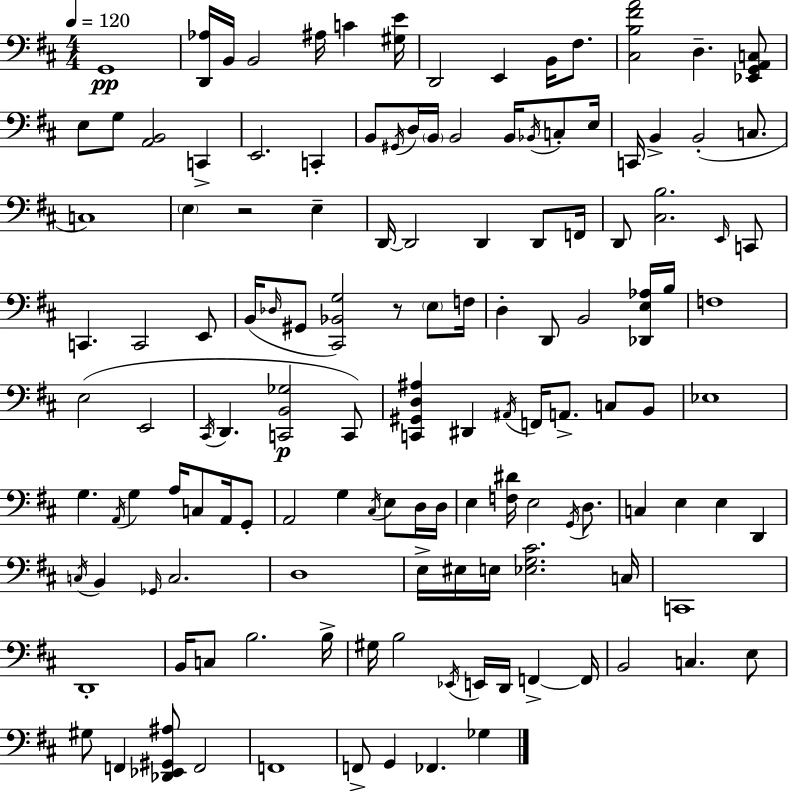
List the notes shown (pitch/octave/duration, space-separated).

G2/w [D2,Ab3]/s B2/s B2/h A#3/s C4/q [G#3,E4]/s D2/h E2/q B2/s F#3/e. [C#3,B3,F#4,A4]/h D3/q. [Eb2,G2,A2,C3]/e E3/e G3/e [A2,B2]/h C2/q E2/h. C2/q B2/e {G#2/s} D3/s B2/s B2/h B2/s {Bb2/s} C3/e E3/s C2/s B2/q B2/h C3/e. C3/w E3/q R/h E3/q D2/s D2/h D2/q D2/e F2/s D2/e [C#3,B3]/h. {E2/s} C2/e C2/q. C2/h E2/e B2/s {Db3/s} G#2/e [C#2,Bb2,G3]/h R/e E3/e F3/s D3/q D2/e B2/h [Db2,E3,Ab3]/s B3/s F3/w E3/h E2/h {C#2/s} D2/q. [C2,B2,Gb3]/h C2/e [C2,G#2,D3,A#3]/q D#2/q {A#2/s} F2/s A2/e. C3/e B2/e Eb3/w G3/q. {A2/s} G3/q A3/s C3/e A2/s G2/e A2/h G3/q {C#3/s} E3/e D3/s D3/s E3/q [F3,D#4]/s E3/h {G2/s} D3/e. C3/q E3/q E3/q D2/q {C3/s} B2/q {Gb2/s} C3/h. D3/w E3/s E#3/s E3/s [Eb3,G3,C#4]/h. C3/s C2/w D2/w B2/s C3/e B3/h. B3/s G#3/s B3/h {Eb2/s} E2/s D2/s F2/q F2/s B2/h C3/q. E3/e G#3/e F2/q [Db2,Eb2,G#2,A#3]/e F2/h F2/w F2/e G2/q Fb2/q. Gb3/q